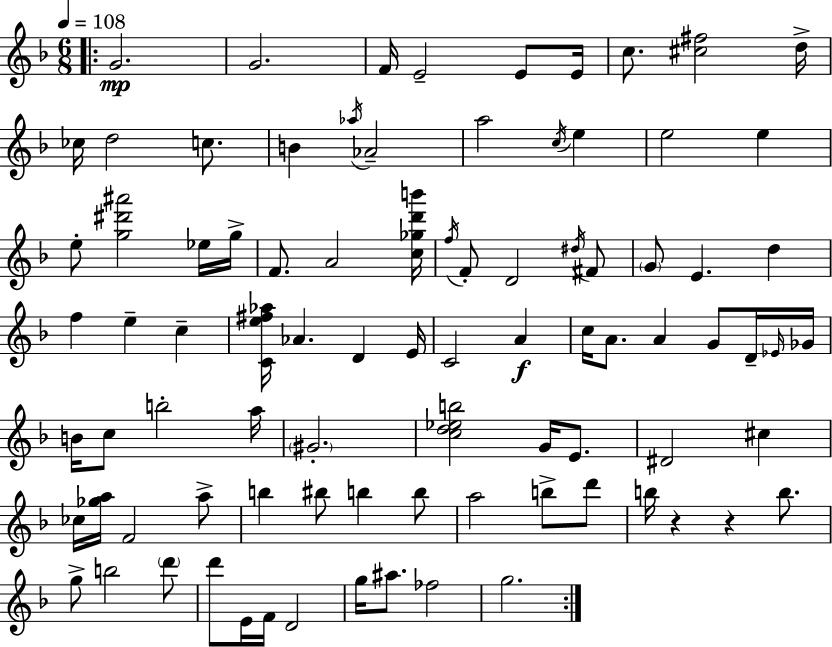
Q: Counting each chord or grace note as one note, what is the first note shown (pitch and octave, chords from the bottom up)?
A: G4